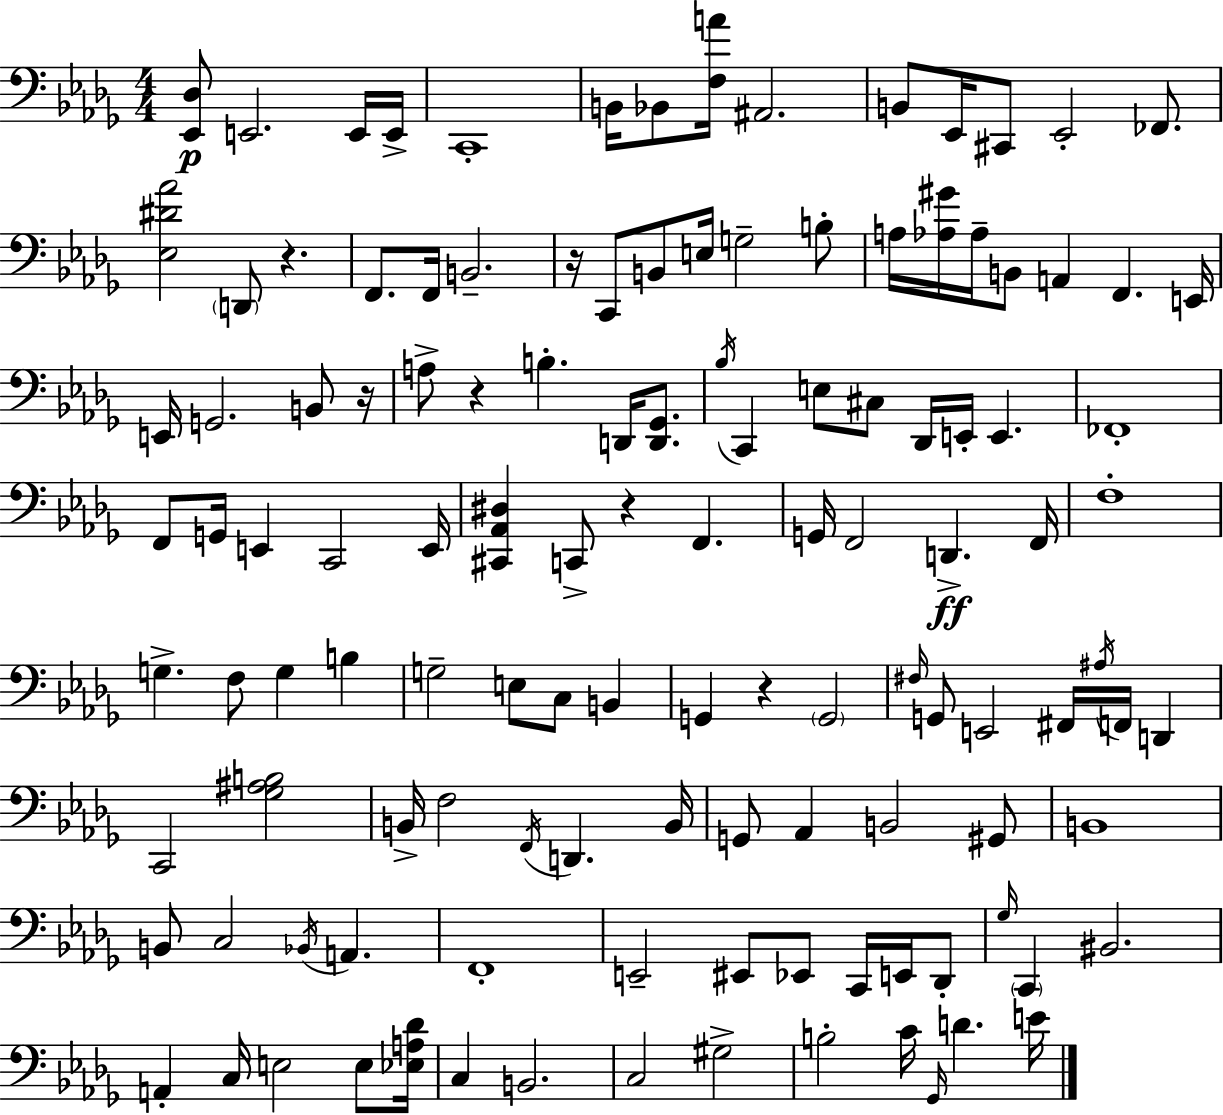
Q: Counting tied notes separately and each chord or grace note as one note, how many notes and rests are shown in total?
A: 122